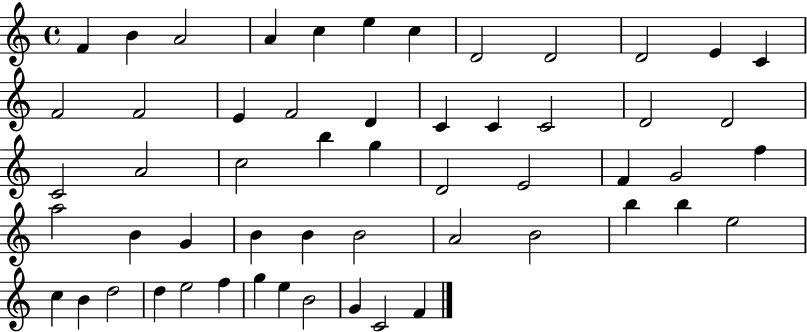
X:1
T:
M:C
L:1/8
K:C
F2 B2 A4 | A2 c2 e2 c2 | D4 D4 | D4 E2 C2 |
F4 F4 | E2 F4 D2 | C2 C2 C4 | D4 D4 |
C4 A4 | c4 b2 g2 | D4 E4 | F2 G4 f2 |
a4 B2 G2 | B2 B2 B4 | A4 B4 | b2 b2 e4 |
c2 B2 d4 | d2 e4 f2 | g2 e2 B4 | G2 C4 F2 |]